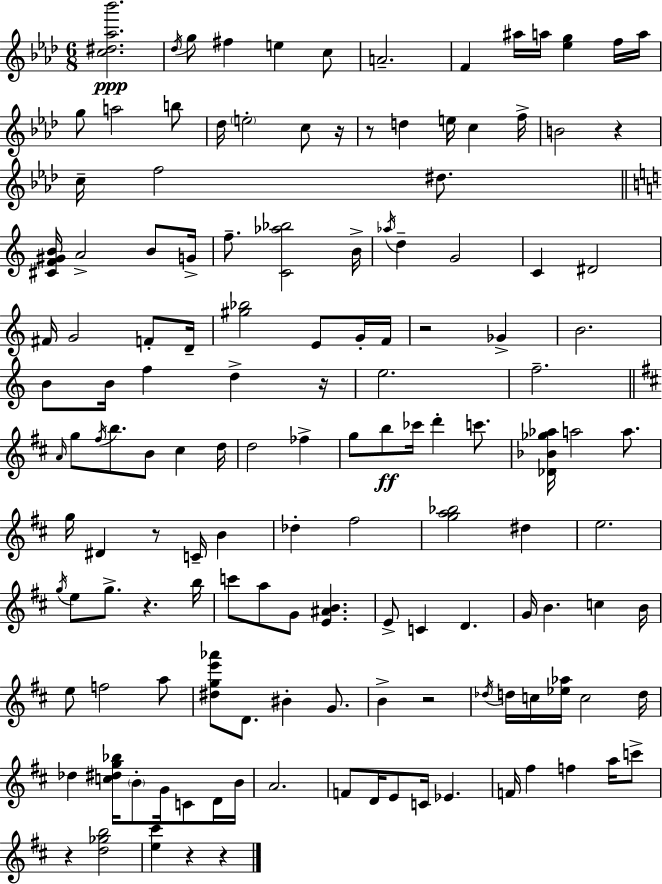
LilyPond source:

{
  \clef treble
  \numericTimeSignature
  \time 6/8
  \key f \minor
  <c'' dis'' aes'' bes'''>2.\ppp | \acciaccatura { des''16 } g''8 fis''4 e''4 c''8 | a'2.-- | f'4 ais''16 a''16 <ees'' g''>4 f''16 a''16 | \break g''8 a''2 b''8 | des''16 \parenthesize e''2-. c''8 r16 | r8 d''4 e''16 c''4 f''16-> | b'2 r4 | \break c''16-- f''2 dis''8. | \bar "||" \break \key a \minor <cis' f' gis' b'>16 a'2-> b'8 g'16-> | f''8.-- <c' aes'' bes''>2 b'16-> | \acciaccatura { aes''16 } d''4-- g'2 | c'4 dis'2 | \break fis'16 g'2 f'8-. d'16-- | <gis'' bes''>2 e'8 g'16-. f'16 | r2 ges'4-> | b'2. | \break b'8 b'16 f''4 d''4-> r16 | e''2. | f''2.-- | \bar "||" \break \key d \major \grace { a'16 } g''8 \acciaccatura { fis''16 } b''8. b'8 cis''4 d''16 | d''2 fes''4-> | g''8 b''8\ff ces'''16 d'''4-. c'''8. | <des' bes' ges'' aes''>16 a''2 a''8. | \break g''16 dis'4 r8 c'16-- b'4 | des''4-. fis''2 | <g'' a'' bes''>2 dis''4 | e''2. | \break \acciaccatura { g''16 } e''8 g''8.-> r4. b''16 | c'''8 a''8 g'8 <e' ais' b'>4. | e'8-> c'4 d'4. | g'16 b'4. c''4 b'16 | \break e''8 f''2 a''8 | <dis'' g'' e''' aes'''>8 d'8. bis'4-. g'8. | b'4-> r2 | \acciaccatura { des''16 } d''16 c''16 <ees'' aes''>16 c''2 d''16 | \break des''4 <c'' dis'' g'' bes''>16 \parenthesize b'8-. g'16 c'8 d'16 b'16 | a'2. | f'8 d'16 e'8 c'16 ees'4. | f'16 fis''4 f''4 a''16 c'''8-> | \break r4 <d'' ges'' b''>2 | <e'' cis'''>4 r4 r4 | \bar "|."
}